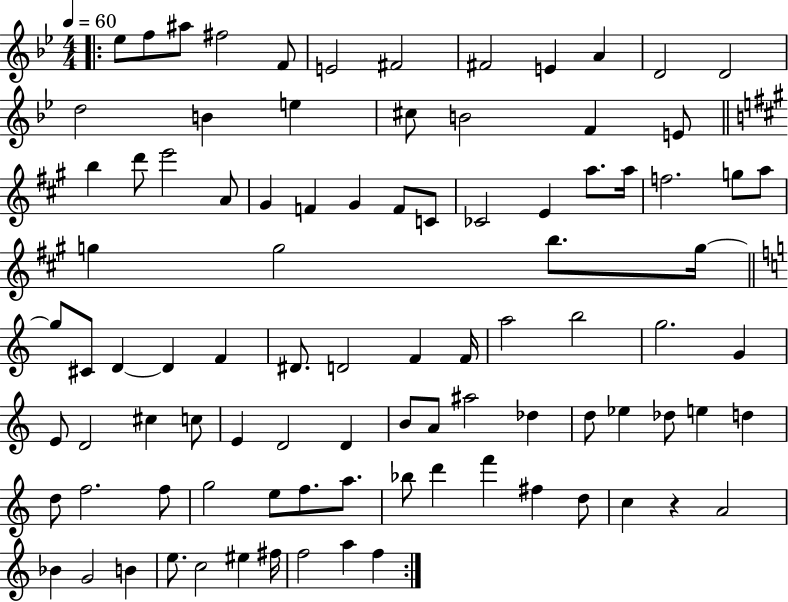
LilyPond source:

{
  \clef treble
  \numericTimeSignature
  \time 4/4
  \key bes \major
  \tempo 4 = 60
  \repeat volta 2 { \bar ".|:" ees''8 f''8 ais''8 fis''2 f'8 | e'2 fis'2 | fis'2 e'4 a'4 | d'2 d'2 | \break d''2 b'4 e''4 | cis''8 b'2 f'4 e'8 | \bar "||" \break \key a \major b''4 d'''8 e'''2 a'8 | gis'4 f'4 gis'4 f'8 c'8 | ces'2 e'4 a''8. a''16 | f''2. g''8 a''8 | \break g''4 g''2 b''8. g''16~ | \bar "||" \break \key c \major g''8 cis'8 d'4~ d'4 f'4 | dis'8. d'2 f'4 f'16 | a''2 b''2 | g''2. g'4 | \break e'8 d'2 cis''4 c''8 | e'4 d'2 d'4 | b'8 a'8 ais''2 des''4 | d''8 ees''4 des''8 e''4 d''4 | \break d''8 f''2. f''8 | g''2 e''8 f''8. a''8. | bes''8 d'''4 f'''4 fis''4 d''8 | c''4 r4 a'2 | \break bes'4 g'2 b'4 | e''8. c''2 eis''4 fis''16 | f''2 a''4 f''4 | }
}